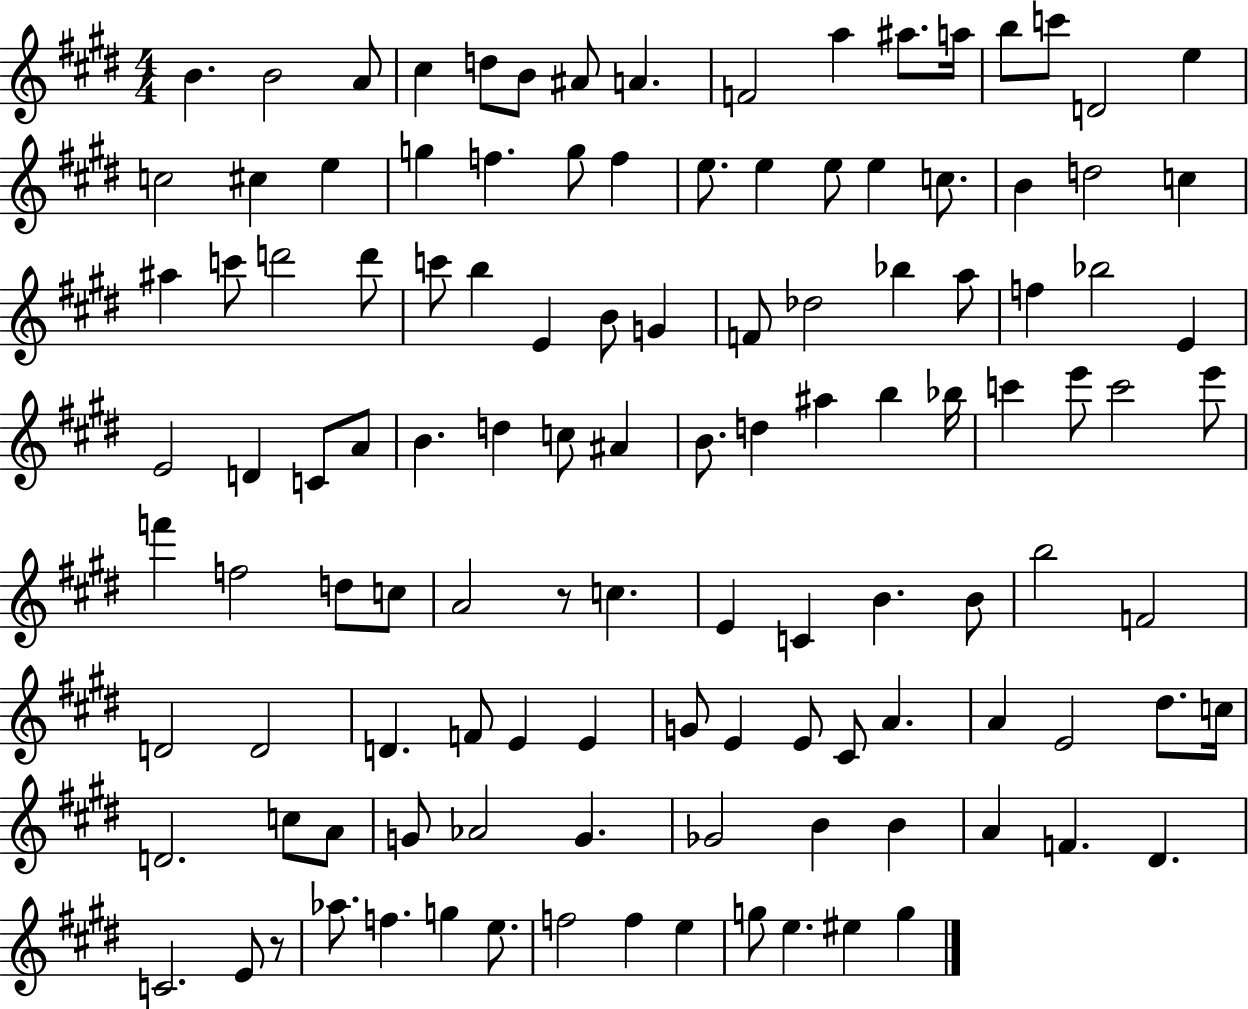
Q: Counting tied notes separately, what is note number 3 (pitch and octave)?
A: A4